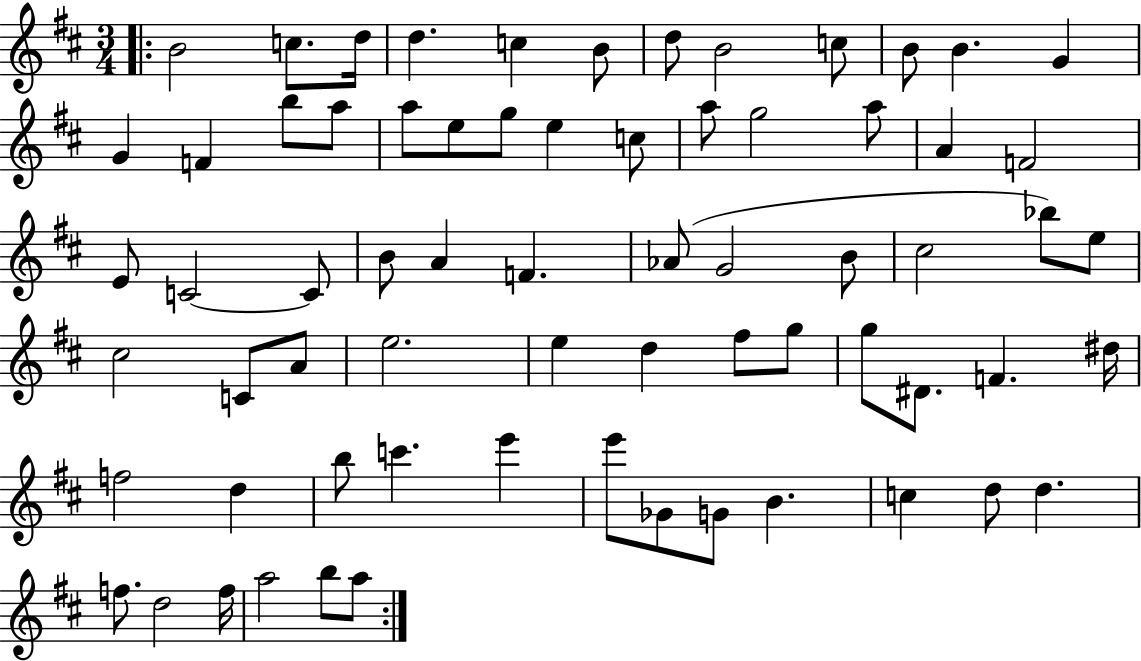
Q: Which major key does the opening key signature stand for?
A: D major